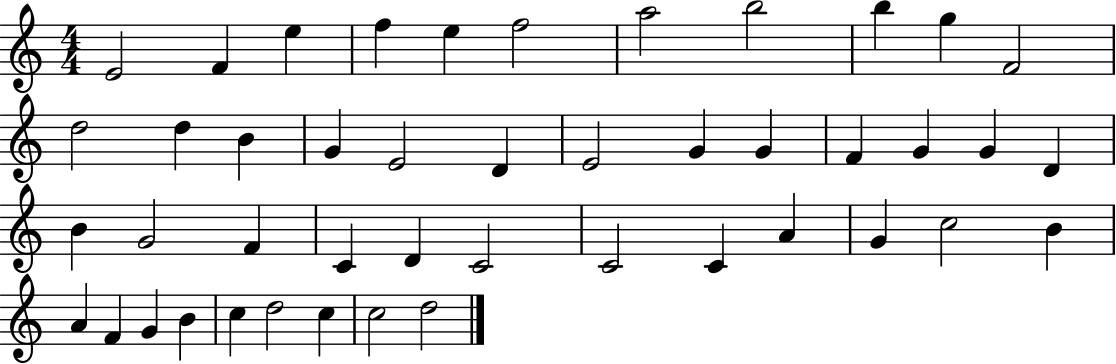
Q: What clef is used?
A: treble